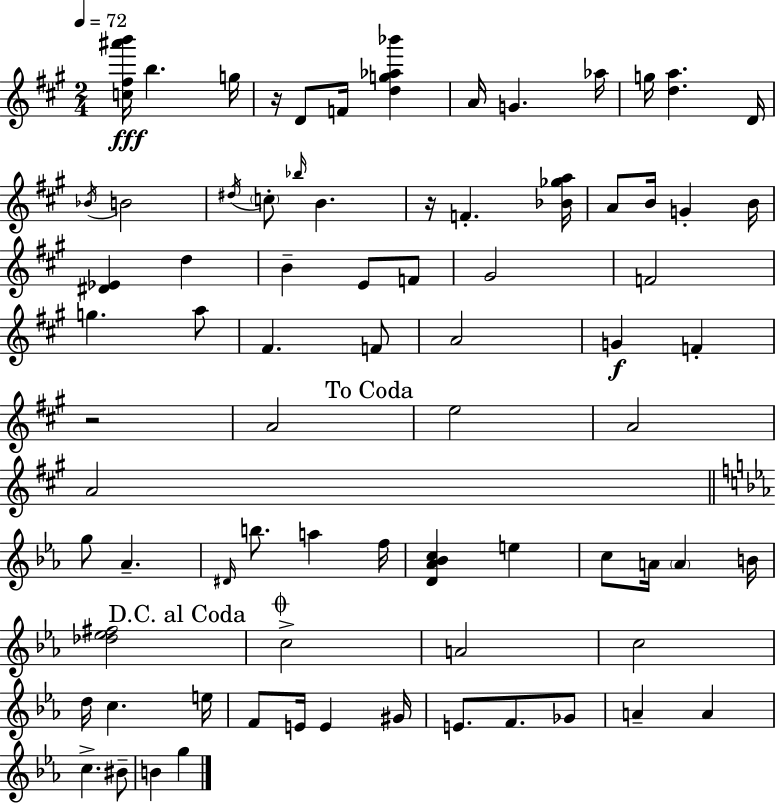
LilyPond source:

{
  \clef treble
  \numericTimeSignature
  \time 2/4
  \key a \major
  \tempo 4 = 72
  <c'' fis'' ais''' b'''>16\fff b''4. g''16 | r16 d'8 f'16 <d'' g'' aes'' bes'''>4 | a'16 g'4. aes''16 | g''16 <d'' a''>4. d'16 | \break \acciaccatura { bes'16 } b'2 | \acciaccatura { dis''16 } \parenthesize c''8-. \grace { bes''16 } b'4. | r16 f'4.-. <bes' ges'' a''>16 | a'8 b'16 g'4-. b'16 | \break <dis' ees'>4 d''4 | b'4-- e'8 f'8 | gis'2 | f'2 | \break g''4. a''8 | fis'4. f'8 | a'2 | g'4\f f'4-. | \break r2 | a'2 | \once \override Score.RehearsalMark.break-visibility = #begin-of-line-invisible \once \override Score.RehearsalMark.self-alignment-X = #RIGHT \mark "To Coda" e''2 | a'2 | \break a'2 | \bar "||" \break \key ees \major g''8 aes'4.-- | \grace { dis'16 } b''8. a''4 f''16 | <d' aes' bes' c''>4 e''4 | c''8 a'16 \parenthesize a'4 b'16 | \break <des'' ees'' fis''>2 | \once \override Score.RehearsalMark.break-visibility = #begin-of-line-invisible \once \override Score.RehearsalMark.self-alignment-X = #RIGHT \mark "D.C. al Coda" <>^\markup { \musicglyph "scripts.coda" } c''2-> | a'2 | c''2 | \break d''16 c''4. e''16 | f'8 e'16 e'4 gis'16 | e'8. f'8. ges'8 | a'4-- a'4 | \break c''4.-> bis'8-- | b'4 g''4 | \bar "|."
}